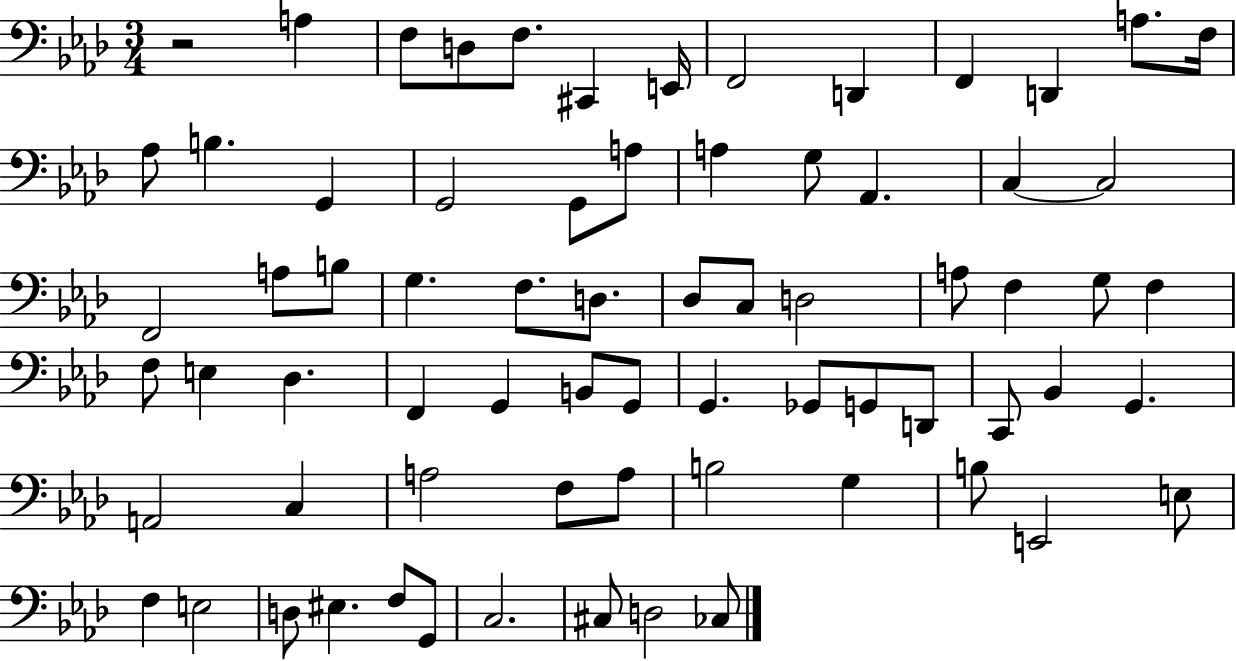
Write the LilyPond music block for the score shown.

{
  \clef bass
  \numericTimeSignature
  \time 3/4
  \key aes \major
  r2 a4 | f8 d8 f8. cis,4 e,16 | f,2 d,4 | f,4 d,4 a8. f16 | \break aes8 b4. g,4 | g,2 g,8 a8 | a4 g8 aes,4. | c4~ c2 | \break f,2 a8 b8 | g4. f8. d8. | des8 c8 d2 | a8 f4 g8 f4 | \break f8 e4 des4. | f,4 g,4 b,8 g,8 | g,4. ges,8 g,8 d,8 | c,8 bes,4 g,4. | \break a,2 c4 | a2 f8 a8 | b2 g4 | b8 e,2 e8 | \break f4 e2 | d8 eis4. f8 g,8 | c2. | cis8 d2 ces8 | \break \bar "|."
}